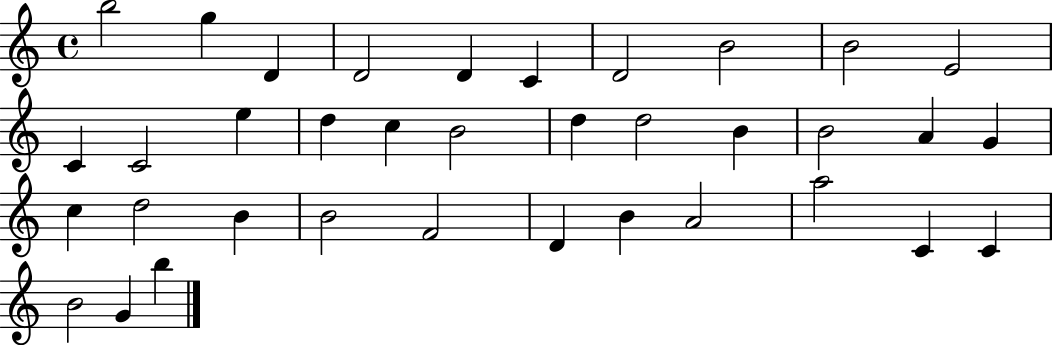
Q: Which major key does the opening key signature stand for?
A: C major